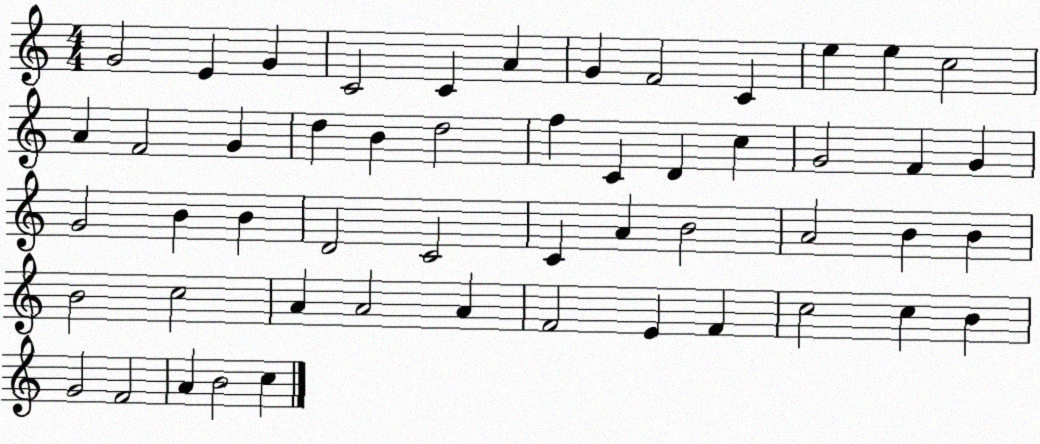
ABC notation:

X:1
T:
M:4/4
L:1/8
K:C
G4 E2 G2 | C4 C2 A2 | G2 F4 C2 | e2 e2 c4 |
A2 F4 G2 | d2 B2 d4 | f2 C2 D2 c2 | G4 F2 G2 |
G4 B2 B2 | D4 C4 | C2 A2 B4 | A4 B2 B2 |
B4 c4 | A2 A4 A2 | F4 E2 F2 | c4 c2 B2 |
G4 F4 | A2 B4 c2 |]